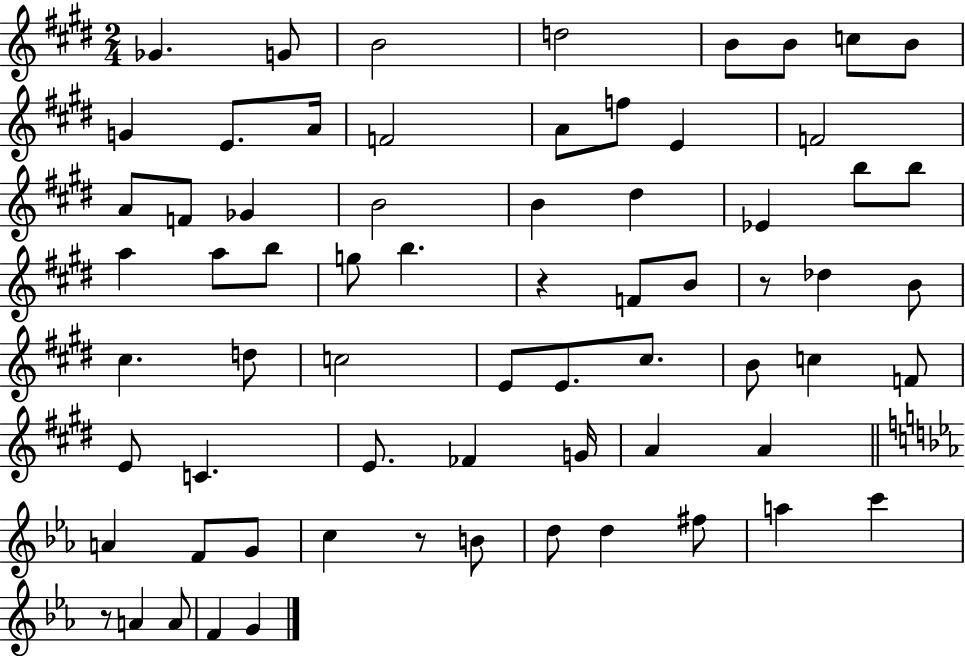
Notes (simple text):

Gb4/q. G4/e B4/h D5/h B4/e B4/e C5/e B4/e G4/q E4/e. A4/s F4/h A4/e F5/e E4/q F4/h A4/e F4/e Gb4/q B4/h B4/q D#5/q Eb4/q B5/e B5/e A5/q A5/e B5/e G5/e B5/q. R/q F4/e B4/e R/e Db5/q B4/e C#5/q. D5/e C5/h E4/e E4/e. C#5/e. B4/e C5/q F4/e E4/e C4/q. E4/e. Fb4/q G4/s A4/q A4/q A4/q F4/e G4/e C5/q R/e B4/e D5/e D5/q F#5/e A5/q C6/q R/e A4/q A4/e F4/q G4/q